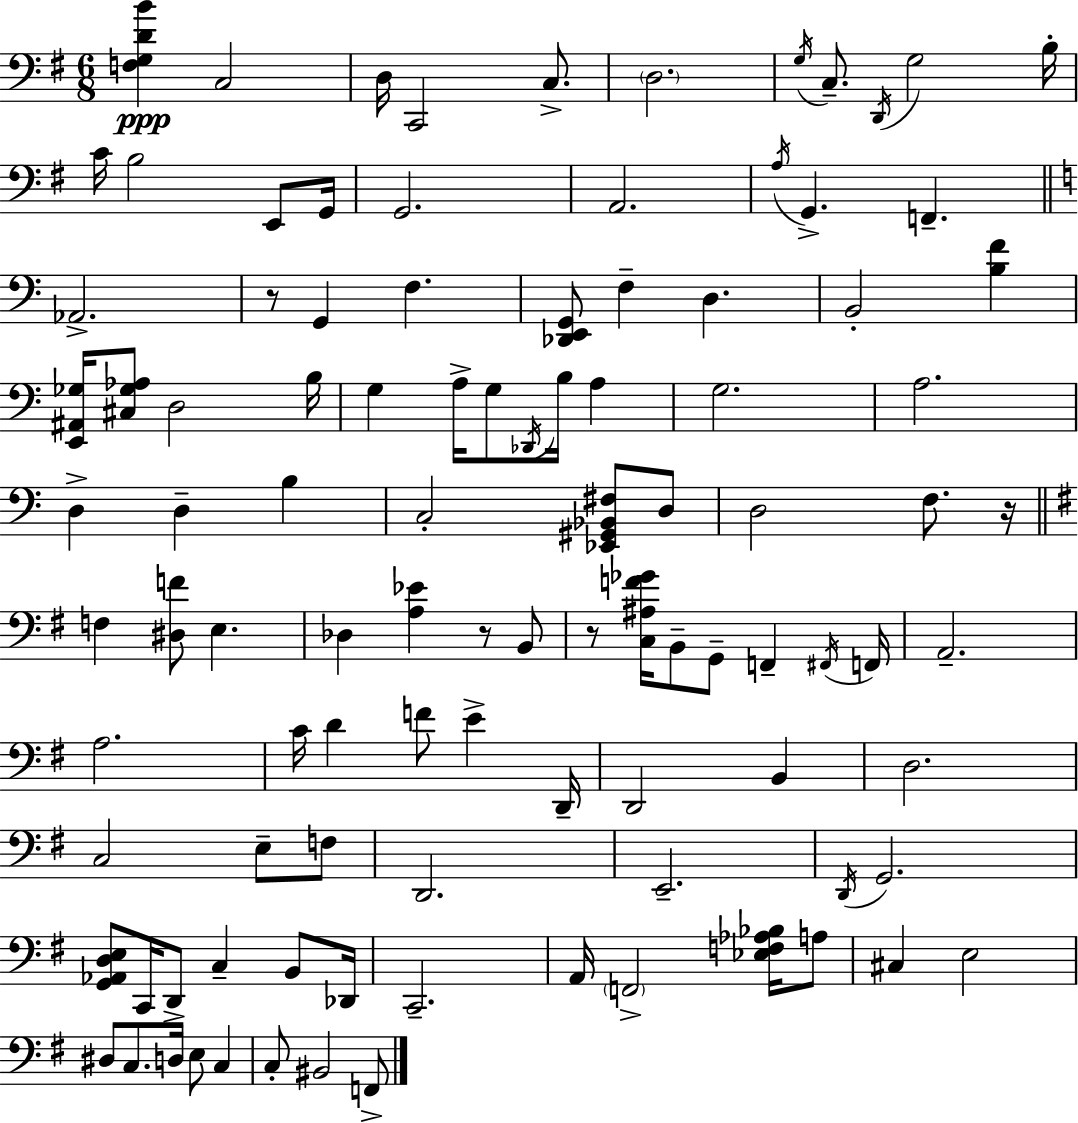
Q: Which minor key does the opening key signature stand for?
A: E minor